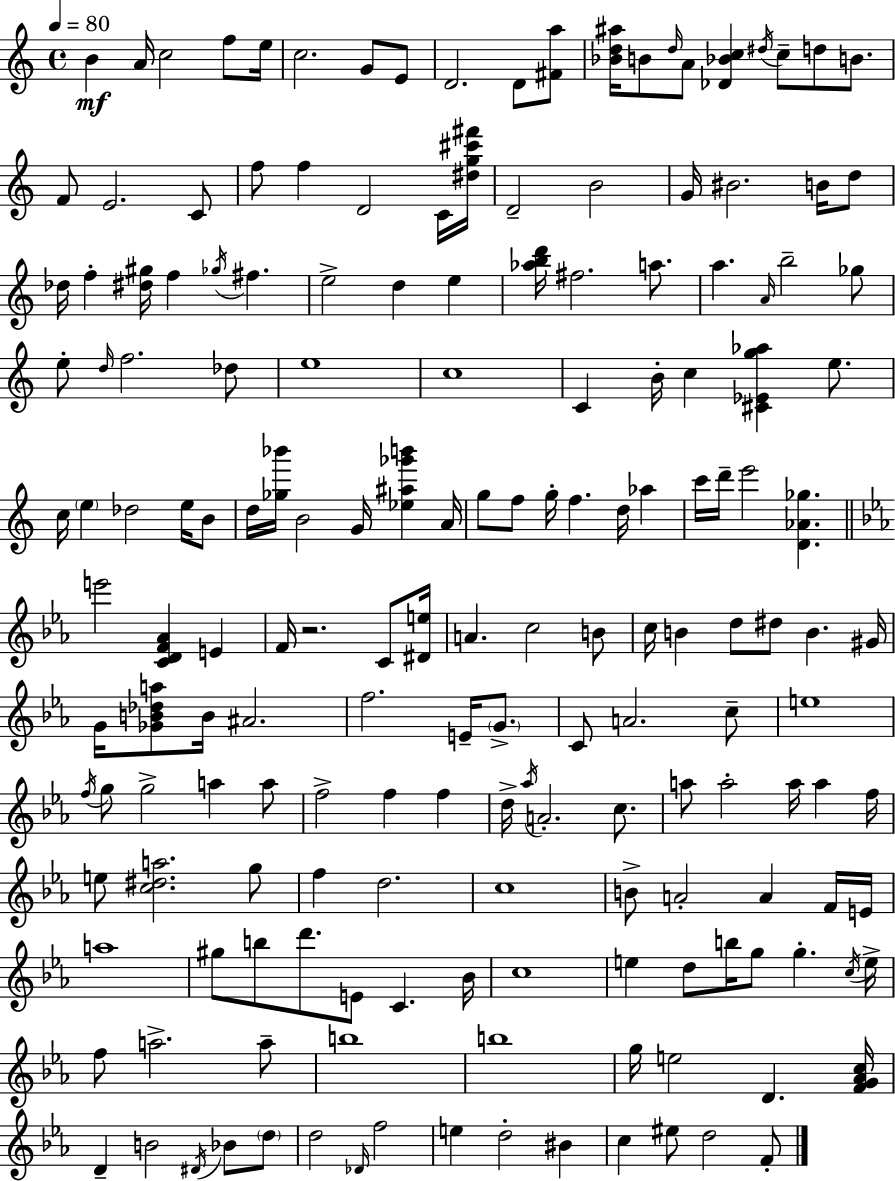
B4/q A4/s C5/h F5/e E5/s C5/h. G4/e E4/e D4/h. D4/e [F#4,A5]/e [Bb4,D5,A#5]/s B4/e {D5/s} A4/e [Db4,Bb4,C5]/q {D#5/s} C5/e D5/e B4/e. F4/e E4/h. C4/e F5/e F5/q D4/h C4/s [D#5,G5,C#6,F#6]/s D4/h B4/h G4/s B#4/h. B4/s D5/e Db5/s F5/q [D#5,G#5]/s F5/q {Gb5/s} F#5/q. E5/h D5/q E5/q [Ab5,B5,D6]/s F#5/h. A5/e. A5/q. {A4/s} B5/h Gb5/e E5/e {D5/s} F5/h. Db5/e E5/w C5/w C4/q B4/s C5/q [C#4,Eb4,G5,Ab5]/q E5/e. C5/s E5/q Db5/h E5/s B4/e D5/s [Gb5,Bb6]/s B4/h G4/s [Eb5,A#5,Gb6,B6]/q A4/s G5/e F5/e G5/s F5/q. D5/s Ab5/q C6/s D6/s E6/h [D4,Ab4,Gb5]/q. E6/h [C4,D4,F4,Ab4]/q E4/q F4/s R/h. C4/e [D#4,E5]/s A4/q. C5/h B4/e C5/s B4/q D5/e D#5/e B4/q. G#4/s G4/s [Gb4,B4,Db5,A5]/e B4/s A#4/h. F5/h. E4/s G4/e. C4/e A4/h. C5/e E5/w {F5/s} G5/e G5/h A5/q A5/e F5/h F5/q F5/q D5/s {Ab5/s} A4/h. C5/e. A5/e A5/h A5/s A5/q F5/s E5/e [C5,D#5,A5]/h. G5/e F5/q D5/h. C5/w B4/e A4/h A4/q F4/s E4/s A5/w G#5/e B5/e D6/e. E4/e C4/q. Bb4/s C5/w E5/q D5/e B5/s G5/e G5/q. {C5/s} E5/s F5/e A5/h. A5/e B5/w B5/w G5/s E5/h D4/q. [F4,G4,Ab4,C5]/s D4/q B4/h {D#4/s} Bb4/e D5/e D5/h {Db4/s} F5/h E5/q D5/h B#4/q C5/q E#5/e D5/h F4/e